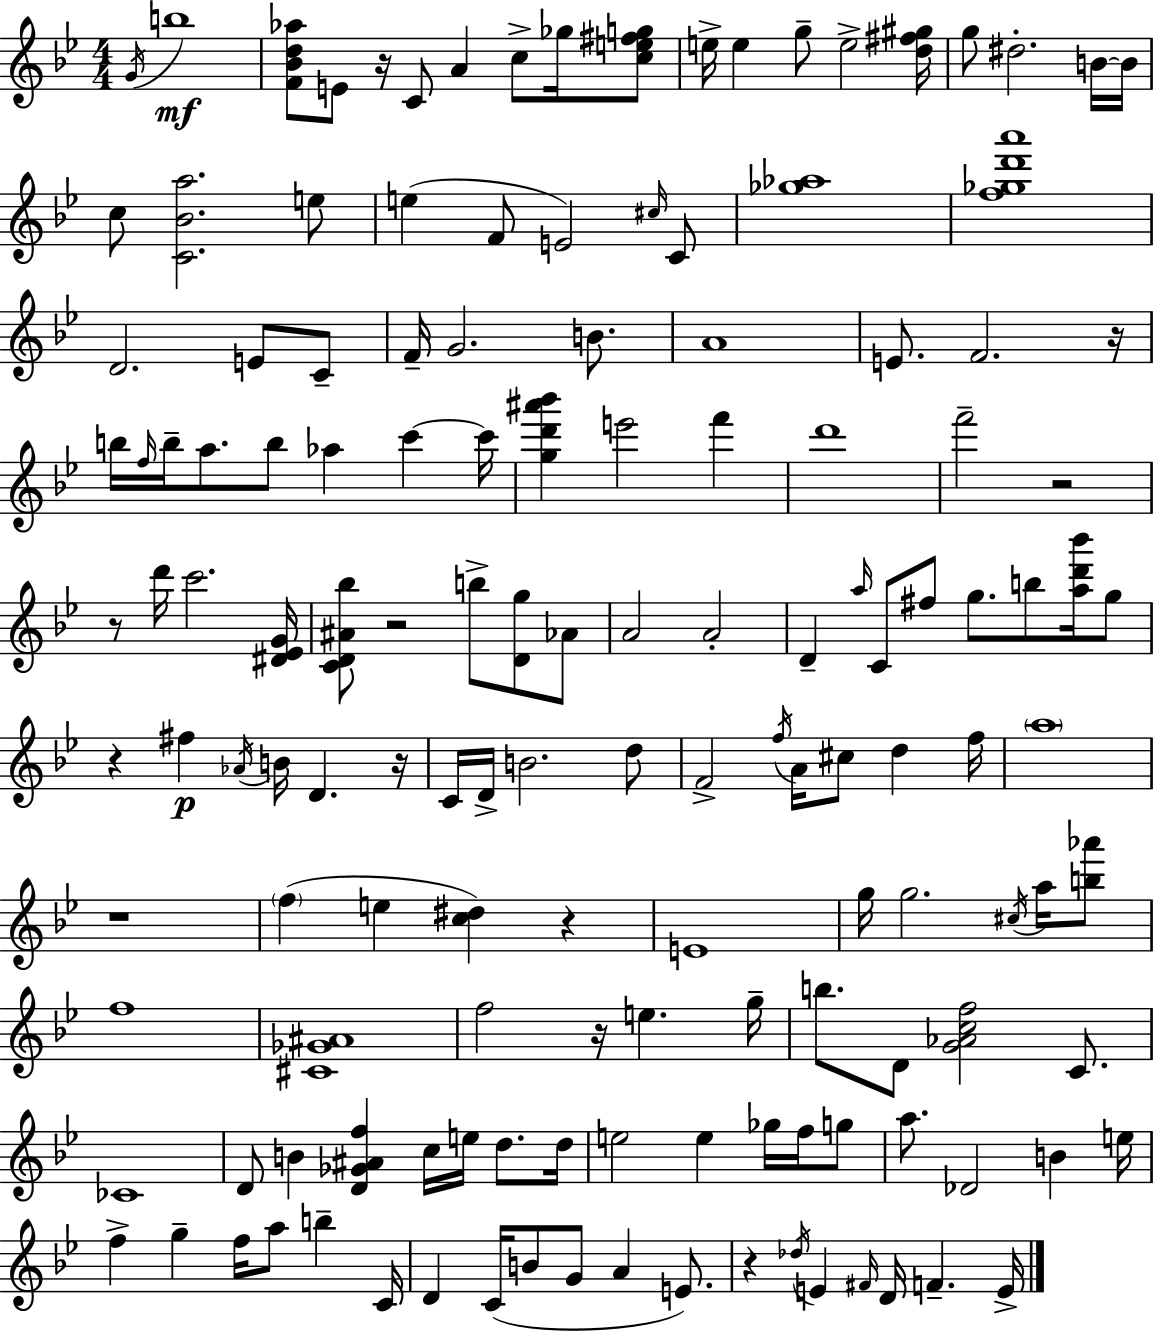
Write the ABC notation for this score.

X:1
T:
M:4/4
L:1/8
K:Gm
{/G/2} !mf!=b8 | [FBd_a] =E z/2 C =A2 !accent!c _g/2 [c=e^f=g] | !accent!=e/2 =e2 !tenuto!g !accent!=e4 [d^f^g]/2 | g .^d6 =B/2- =B/2 |
c [CBa]6 =e | (=e2 F =E4) {^c/2} =C | [_g_a]8 | [f_gd'a']8 |
D6 =E !tenuto!C | !tenuto!F/2 G6 =B3/2 | A8 | =E3/2 F6 z/2 |
=b/2 {f/2} !tenuto!=b/2 a3/2 =b _a2 c'2- c'/2 | [gd'^a'b']2 =e'4 f'2 | d'8 | !tenuto!f'4 z4 |
z d'/2 c'6 [^DEG]/2 | [CD^Ab] z4 !accent!=b [Dg] _A | A4 .A4 | !tenuto!D2 {a/2} C ^f g3/2 =b [ad'_b']/2 g |
z2 !p!^f2 {/_A/2} =B/2 D3 z/2 | C/2 !accent!D/2 =B6 d | !accent!F4 {/f/2} A/2 ^c d2 f/2 | a8 |
z8 | (f2 =e2 [c^d]2) z2 | =E8 | g/2 g6 {/^c/2} a/2 [=b_a'] |
f8 | [^C_G^A]8 | f4 z/2 =e3 !tenuto!g/2 | =b3/2 D [G_Acf]4 C3/2 |
_C8 | D =B2 [D_G^Af]2 c/2 =e/2 d3/2 d/2 | =e4 =e2 _g/2 f/2 =g | a3/2 _D4 =B2 =e/2 |
!accent!f2 !tenuto!g2 f/2 a !tenuto!=b2 C/2 | D2 (C/2 =B G A2 =E3/2) | z2 {/_d/2} =E2 {^F/2} =D/2 !tenuto!=F3 !accent!=E/2 |]